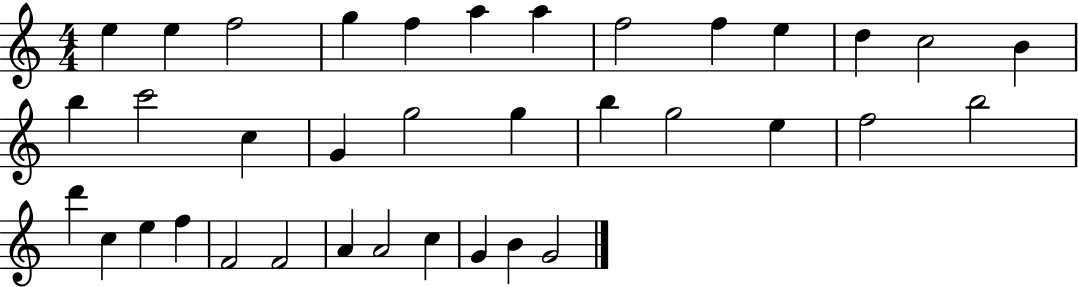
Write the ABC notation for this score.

X:1
T:
M:4/4
L:1/8
K:C
e2 e2 f4 | g2 f2 a2 a2 | f4 f2 e2 | d2 c4 B2 |
b2 c'4 c2 | G2 g4 g2 | b2 g4 e2 | f4 b4 |
d'2 c2 e2 f2 | F4 F4 | A2 A4 c2 | G2 B2 G4 |]